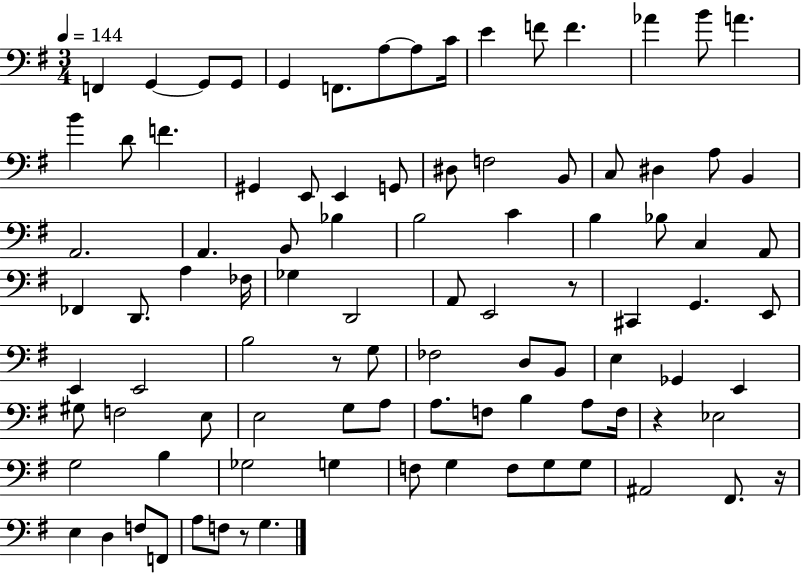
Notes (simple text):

F2/q G2/q G2/e G2/e G2/q F2/e. A3/e A3/e C4/s E4/q F4/e F4/q. Ab4/q B4/e A4/q. B4/q D4/e F4/q. G#2/q E2/e E2/q G2/e D#3/e F3/h B2/e C3/e D#3/q A3/e B2/q A2/h. A2/q. B2/e Bb3/q B3/h C4/q B3/q Bb3/e C3/q A2/e Fb2/q D2/e. A3/q Fb3/s Gb3/q D2/h A2/e E2/h R/e C#2/q G2/q. E2/e E2/q E2/h B3/h R/e G3/e Fb3/h D3/e B2/e E3/q Gb2/q E2/q G#3/e F3/h E3/e E3/h G3/e A3/e A3/e. F3/e B3/q A3/e F3/s R/q Eb3/h G3/h B3/q Gb3/h G3/q F3/e G3/q F3/e G3/e G3/e A#2/h F#2/e. R/s E3/q D3/q F3/e F2/e A3/e F3/e R/e G3/q.